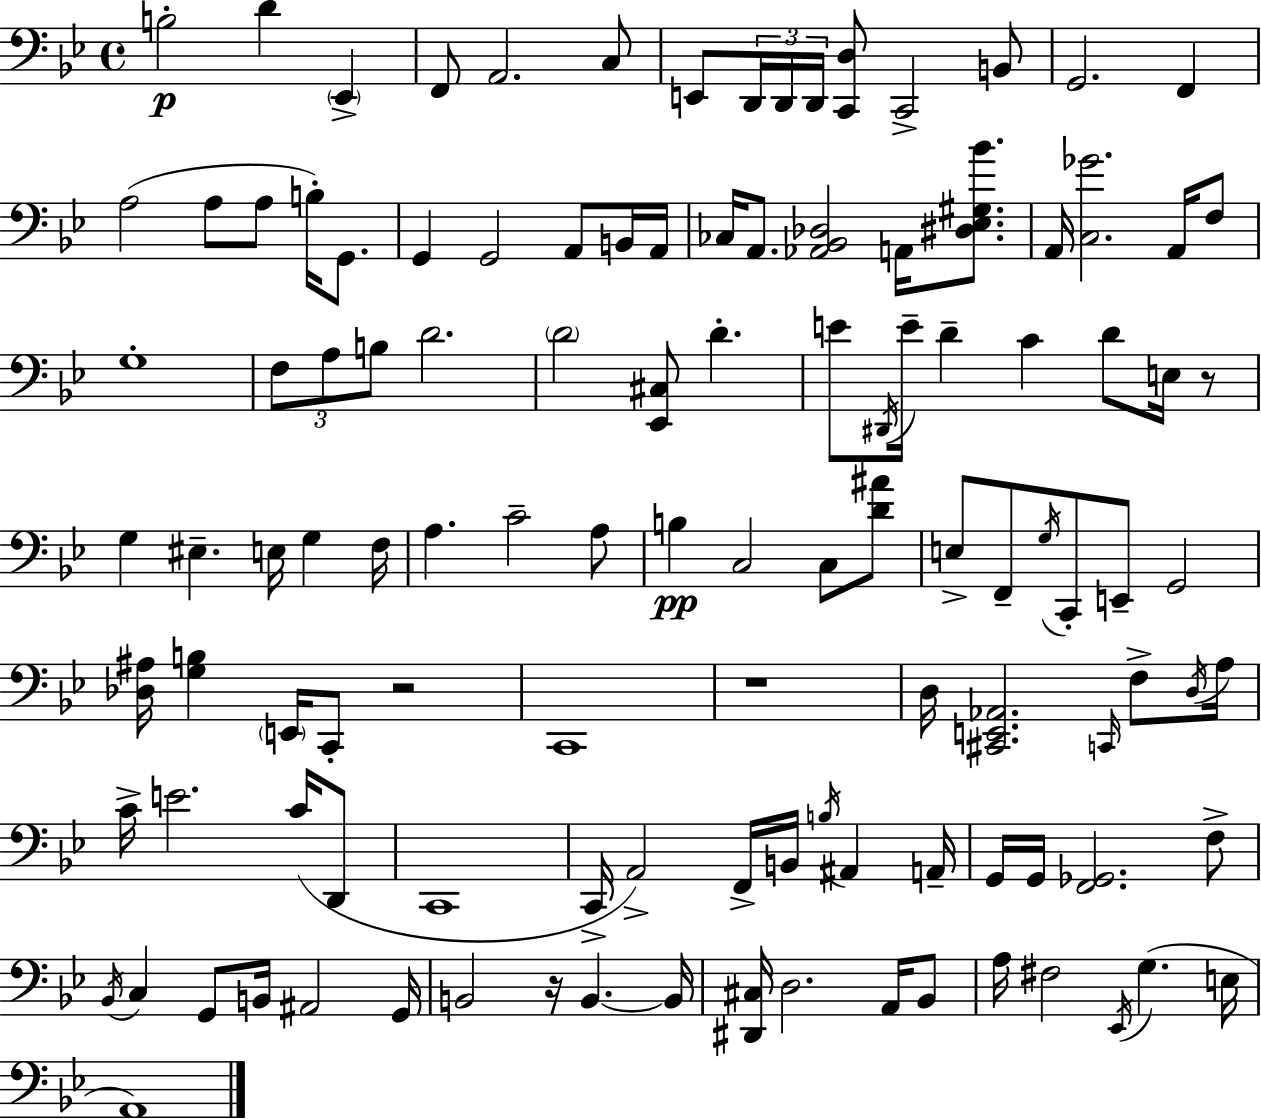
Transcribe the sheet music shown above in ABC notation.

X:1
T:
M:C
L:1/8
K:Gm clef=bass
!p!.=B,4 D2 !accent!E,,2 | F,, A,,6 C, | =E,, (3D,,/2 D,,/2 D,,/2 [C,,D,] !accent!C,,4 =B,, | G,,6 F,,2 |
(A,4 A, A, .=B,/2) G,,3/2 | G,,2 G,,4 A,, =B,,/2 A,,/2 | _C,/2 A,,3/2 [_A,,B,,_D,]4 =A,,/2 [^D,E,^G,B]3/2 | A,,/2 [C,_G]6 A,,/2 F, |
.G,8 | (3F, A, =B, D6 | D4 [E,,^C,] .D3 | =E {/^D,,/2} !tenuto!=E/2 !tenuto!=D2 C2 =D =E,/2 z |
G,2 !tenuto!^E,3 =E,/2 G,2 F,/2 | A,3 !tenuto!C4 A, | !pp!=B,2 C,4 C, [D^A] | !accent!=E, !tenuto!F,, {/G,/2} .C,, !tenuto!=E,, G,,4 |
[_D,^A,]/2 [G,=B,]2 =E,,/2 .C,, z4 | C,,8 | z8 | D,/2 [^C,,=E,,_A,,]6 {=C,,/2} !accent!F, {/D,/2} =A,/2 |
!accent!C/2 =E6 (C/2 D,, | C,,8 | !accent!C,,/2 !accent!A,,4) !accent!F,,/2 =B,,/2 {/=B,/2} ^A,,2 !tenuto!=A,,/2 | G,,/2 G,,/2 [F,,_G,,]6 !accent!F, |
{/B,,/2} C,2 G,, =B,,/2 ^A,,4 G,,/2 | =B,,4 z/2 =B,,3- =B,,/2 | [^D,,^C,]/2 =D,6 A,,/2 B,, | A,/2 ^F,4 {/E,,/2} (G,3 =E,/2 |
A,,8) |]